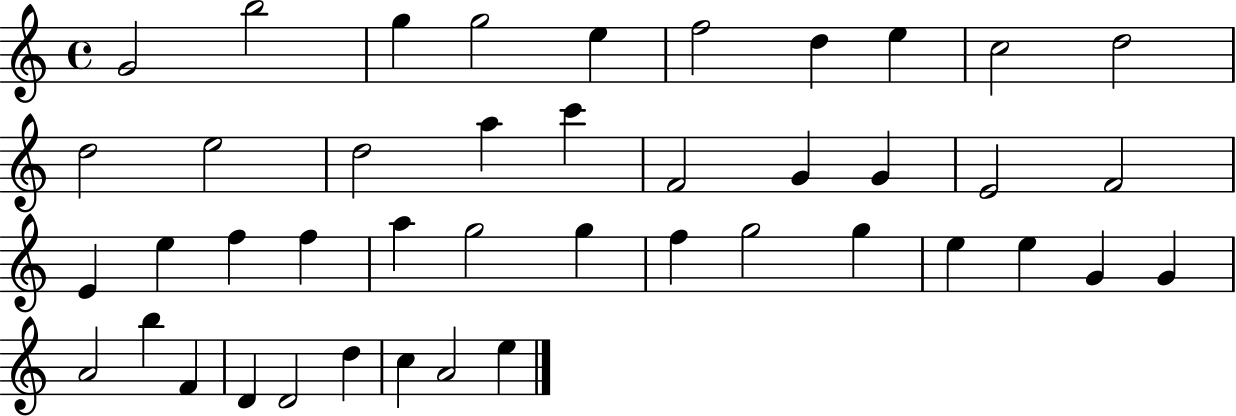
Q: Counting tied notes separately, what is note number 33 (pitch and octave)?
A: G4